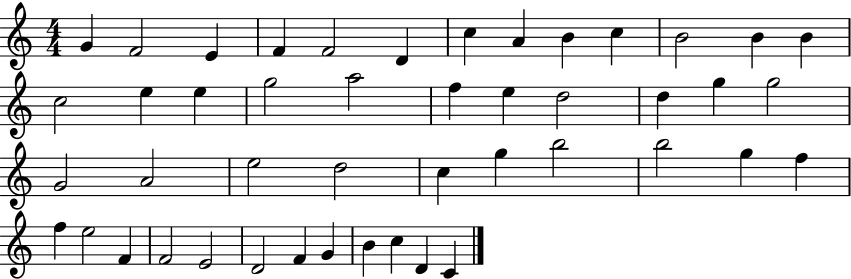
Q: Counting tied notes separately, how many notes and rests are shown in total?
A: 46